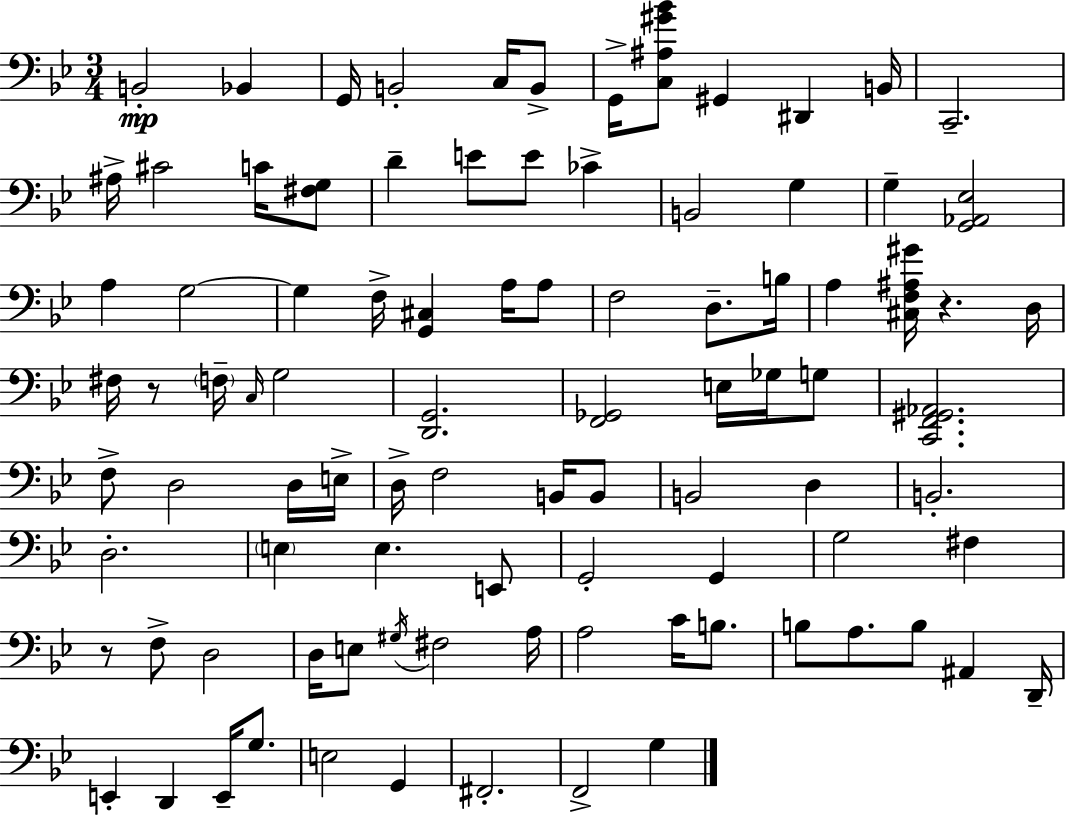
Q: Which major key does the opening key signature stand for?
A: Bb major